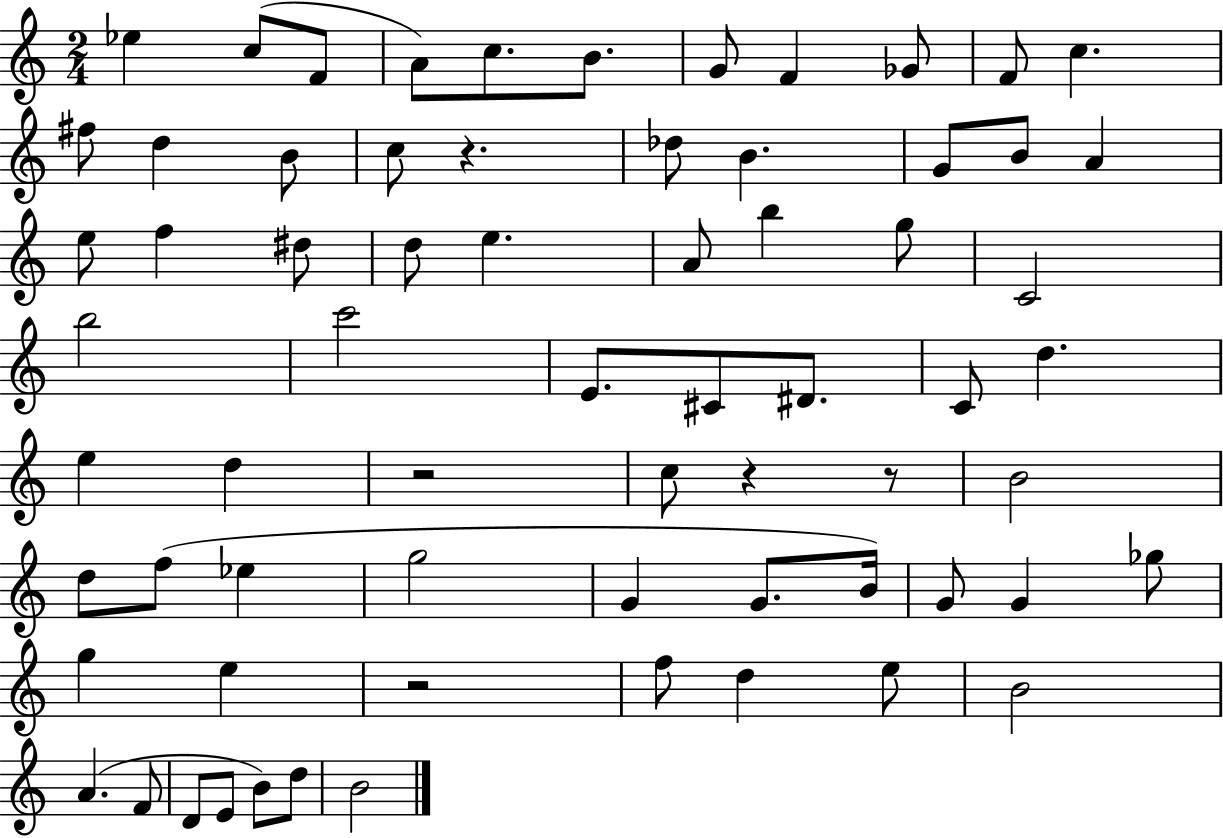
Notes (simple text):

Eb5/q C5/e F4/e A4/e C5/e. B4/e. G4/e F4/q Gb4/e F4/e C5/q. F#5/e D5/q B4/e C5/e R/q. Db5/e B4/q. G4/e B4/e A4/q E5/e F5/q D#5/e D5/e E5/q. A4/e B5/q G5/e C4/h B5/h C6/h E4/e. C#4/e D#4/e. C4/e D5/q. E5/q D5/q R/h C5/e R/q R/e B4/h D5/e F5/e Eb5/q G5/h G4/q G4/e. B4/s G4/e G4/q Gb5/e G5/q E5/q R/h F5/e D5/q E5/e B4/h A4/q. F4/e D4/e E4/e B4/e D5/e B4/h